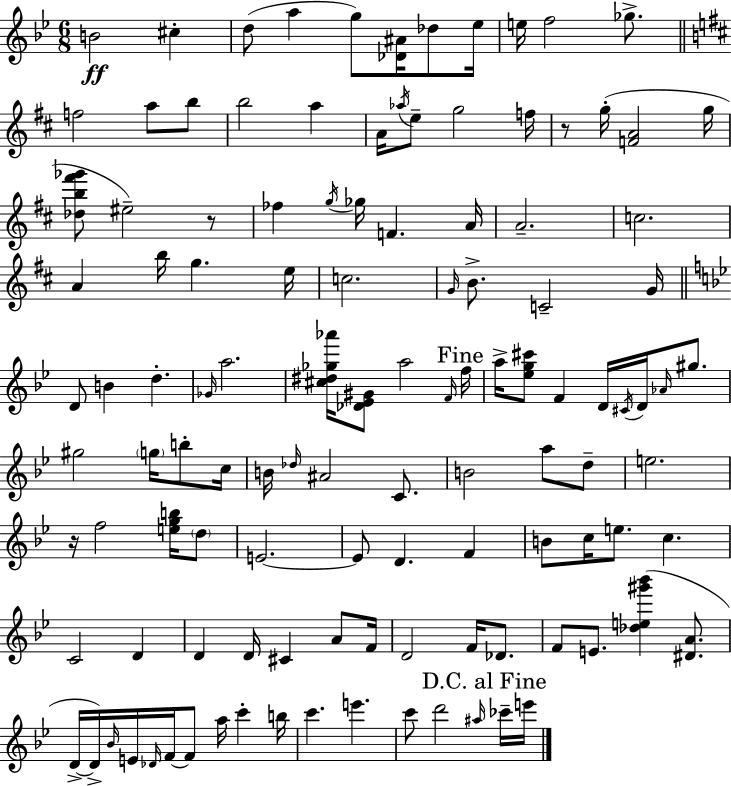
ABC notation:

X:1
T:
M:6/8
L:1/8
K:Bb
!ff!=B4 .^c2 | (d a2 g) [_D^A]/2 _d e/2 | =e/2 f4 !accent!_g3/2 ||
K:Bm
=f4 a b | b4 a2 | A/2 {/_a/2} !tenuto!e g4 =f/2 | z (.g/2 [=FA]4 g/2 |
[_dbf'_g'] !tenuto!^e4) z | _f2 {/g/2} _g/2 =F3 A/2 | !tenuto!A6 | =c6 |
A2 b/2 g3 e/2 | =c6 | {G/2} !accent!B3/2 !tenuto!=C4 G/2 ||
K:Bb
D =B2 .d3 | {_G/2} a6 | [^c^d_g_a']/2 [_DE^G] =a4 {F/2} f/2 "^Fine"| !accent!a/2 [eg^c'] F2 D/2 {/^C/2} D/2 {_A/2} ^g3/2 |
^g4 =g/2 .=b c/2 | =B/2 {_d/2} ^A4 C3/2 | =B4 a !tenuto!d | =e6 |
z/2 f4 [=eg=b]/2 d | =E6- | =E D3 F2 | =B c/2 =e3/2 c3 |
C4 D2 | D2 D/2 ^C2 A F/2 | D4 F/2 _D3/2 | F =E3/2 ([_d=e^g'b']2 [^DA]3/2 |
!accent!D/2- !accent!D/2) {B/2} =E/2 {_D/2} F/2- F a/2 .c'2 =b/2 | c'3 =e'3 | c' d'4 {^a/2} !tenuto!_c'/2 =e'/2 "^D.C. al Fine"|]